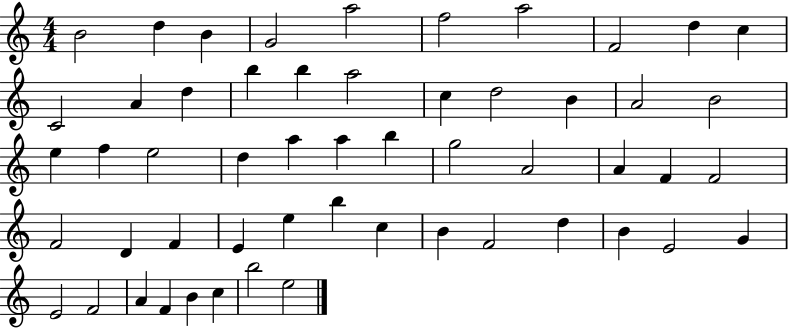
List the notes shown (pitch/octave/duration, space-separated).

B4/h D5/q B4/q G4/h A5/h F5/h A5/h F4/h D5/q C5/q C4/h A4/q D5/q B5/q B5/q A5/h C5/q D5/h B4/q A4/h B4/h E5/q F5/q E5/h D5/q A5/q A5/q B5/q G5/h A4/h A4/q F4/q F4/h F4/h D4/q F4/q E4/q E5/q B5/q C5/q B4/q F4/h D5/q B4/q E4/h G4/q E4/h F4/h A4/q F4/q B4/q C5/q B5/h E5/h